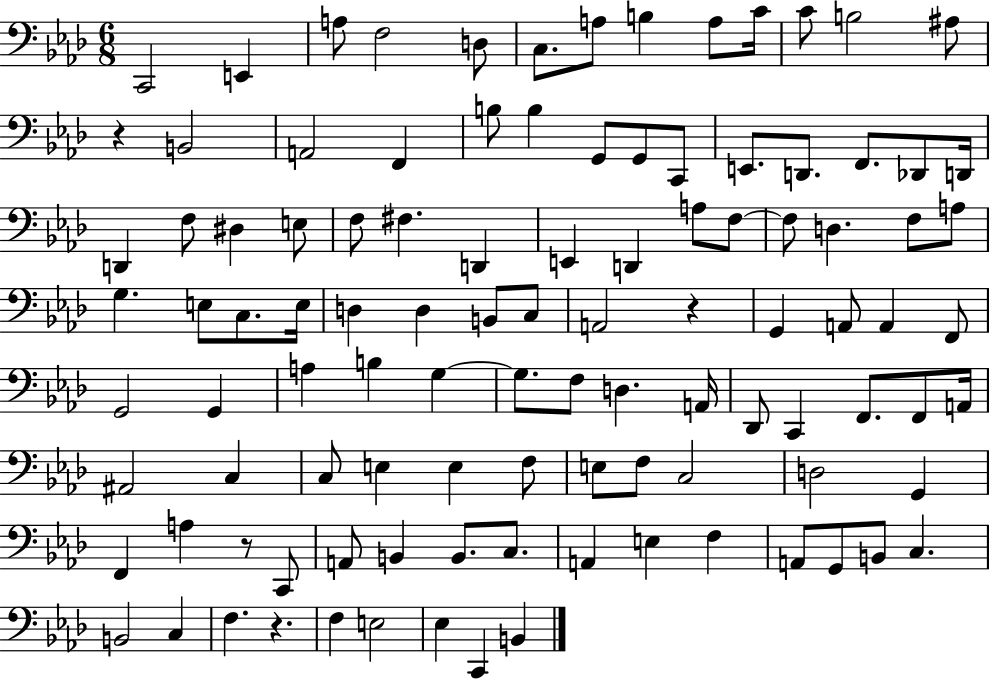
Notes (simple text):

C2/h E2/q A3/e F3/h D3/e C3/e. A3/e B3/q A3/e C4/s C4/e B3/h A#3/e R/q B2/h A2/h F2/q B3/e B3/q G2/e G2/e C2/e E2/e. D2/e. F2/e. Db2/e D2/s D2/q F3/e D#3/q E3/e F3/e F#3/q. D2/q E2/q D2/q A3/e F3/e F3/e D3/q. F3/e A3/e G3/q. E3/e C3/e. E3/s D3/q D3/q B2/e C3/e A2/h R/q G2/q A2/e A2/q F2/e G2/h G2/q A3/q B3/q G3/q G3/e. F3/e D3/q. A2/s Db2/e C2/q F2/e. F2/e A2/s A#2/h C3/q C3/e E3/q E3/q F3/e E3/e F3/e C3/h D3/h G2/q F2/q A3/q R/e C2/e A2/e B2/q B2/e. C3/e. A2/q E3/q F3/q A2/e G2/e B2/e C3/q. B2/h C3/q F3/q. R/q. F3/q E3/h Eb3/q C2/q B2/q